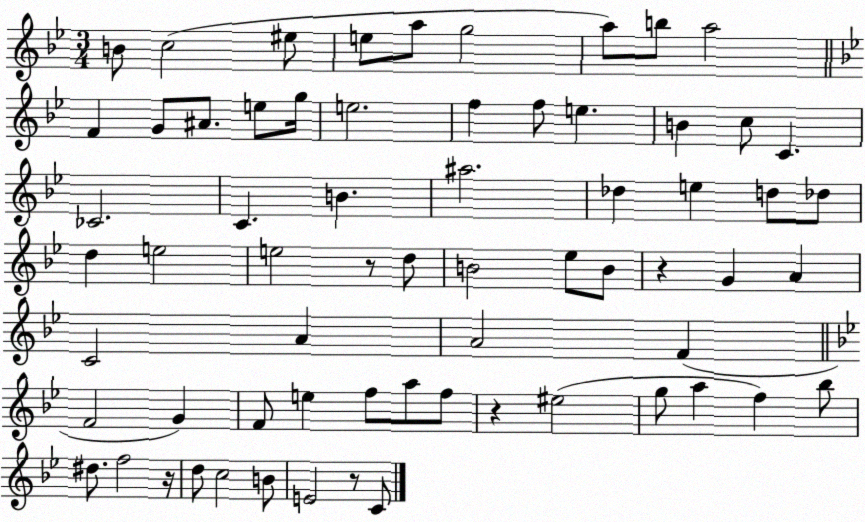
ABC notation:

X:1
T:
M:3/4
L:1/8
K:Bb
=B (c4 ^e | =e a g4 | a) =b a4 ||
K:Bb
F2 G ^A3/2 =e g/2 | =e6 | f2 f =e3 | =B2 c C3 |
_C6 | C3 =B3 | ^a6 | _d2 =e2 =d _d |
d2 =e4 | =e4 z d | =B4 e =B | z2 G2 A2 |
C4 A2 | A4 (F2 ||
K:Bb
F4 G2) | F =e2 f a f | z2 (^e4 | g a2 f2) b |
^d3/2 f4 z/2 | d c4 =B | =E4 z C |]